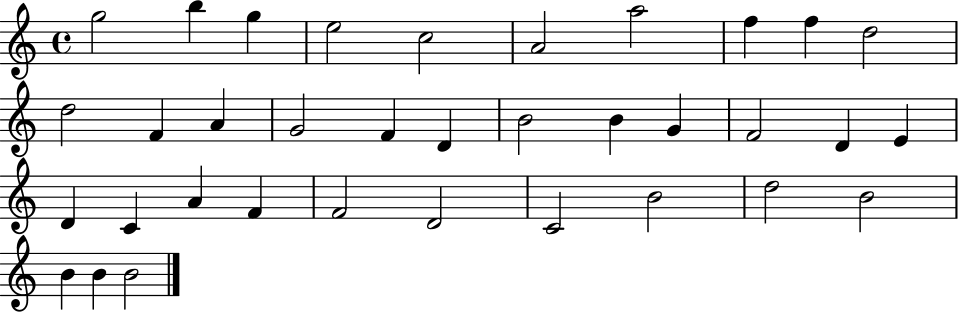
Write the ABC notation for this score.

X:1
T:
M:C
L:1/8
K:C
g4 b2 g2 | e4 c4 | A4 a4 | f2 f2 d4 |
d4 F2 A2 | G4 F2 D2 | B4 B2 G2 | F4 D2 E2 |
D2 C2 A2 F2 | F4 D4 | C4 B4 | d4 B4 |
B2 B2 B4 |]